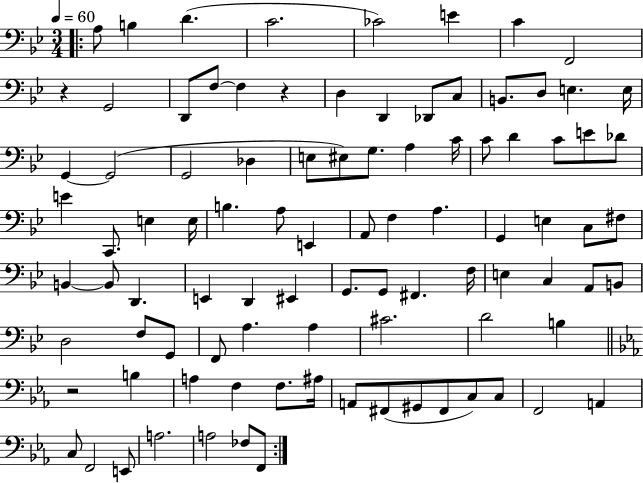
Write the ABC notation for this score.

X:1
T:
M:3/4
L:1/8
Q:1/4=60
K:Bb clef=bass
|: A, =B,2 (D3 | C6 | _C4) =E2 | C2 F,,4 |
z2 G,,4 | D,, F,- F,2 z2 | D,2 D,,2 _D,, C, | =B,,3/2 D, =E,3 =E,/2 |
G,,2- (G,,4 | G,,4 _D,2 | =E, ^E,) G,3/2 A,2 C/2 | C D2 C =E _D |
=E2 C,,3/2 =E,2 =E,/2 | =B,3 A, =E,,2 | A,, F,2 A,3 | G,,2 =E,2 C, ^F, |
=B,,2- =B,, D,,3 | =E,,2 D,,2 ^E,,2 | G,,3/2 G,, ^F,,3 =F,/2 | =E,2 C,2 A,, =B,, |
D,4 F, G,, | F,, A,3 A,2 | ^C6 | D4 =B,2 ||
K:Cm clef=bass
z4 =B,2 | =A,2 F,2 F,3/2 ^A,/2 | =A,, (^F,, ^G,, ^F,, C,) C, | F,,4 =A,,2 |
C, F,,4 =E,, | =A,6 | =A,4 _F, =F,, :|